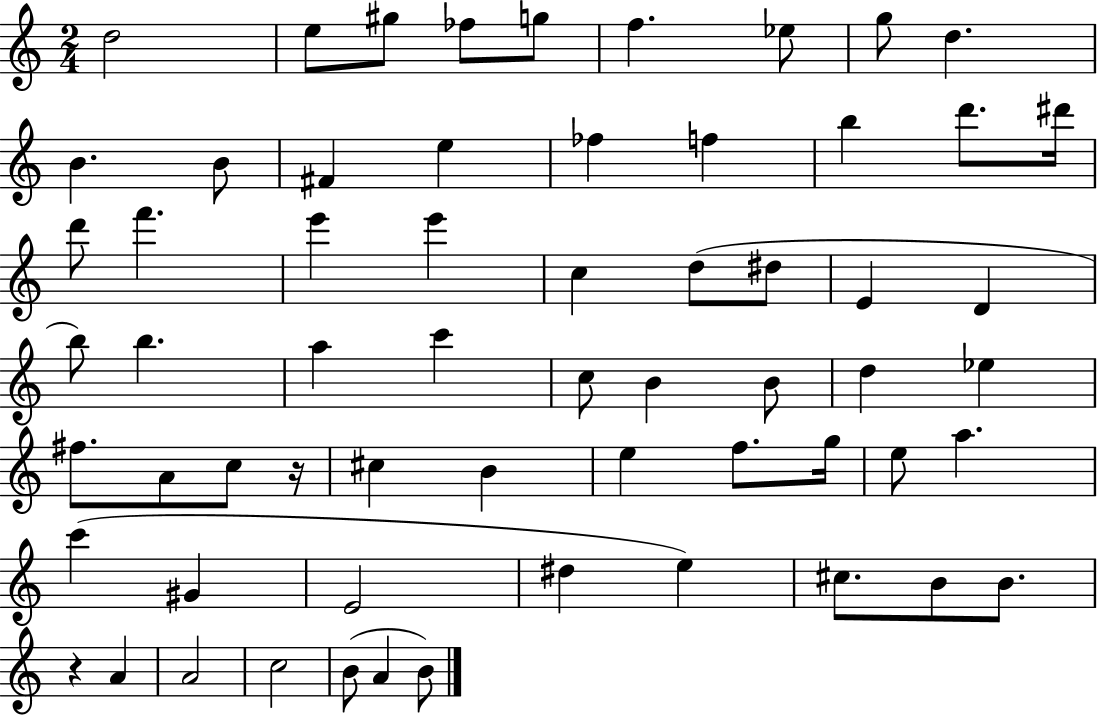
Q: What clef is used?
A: treble